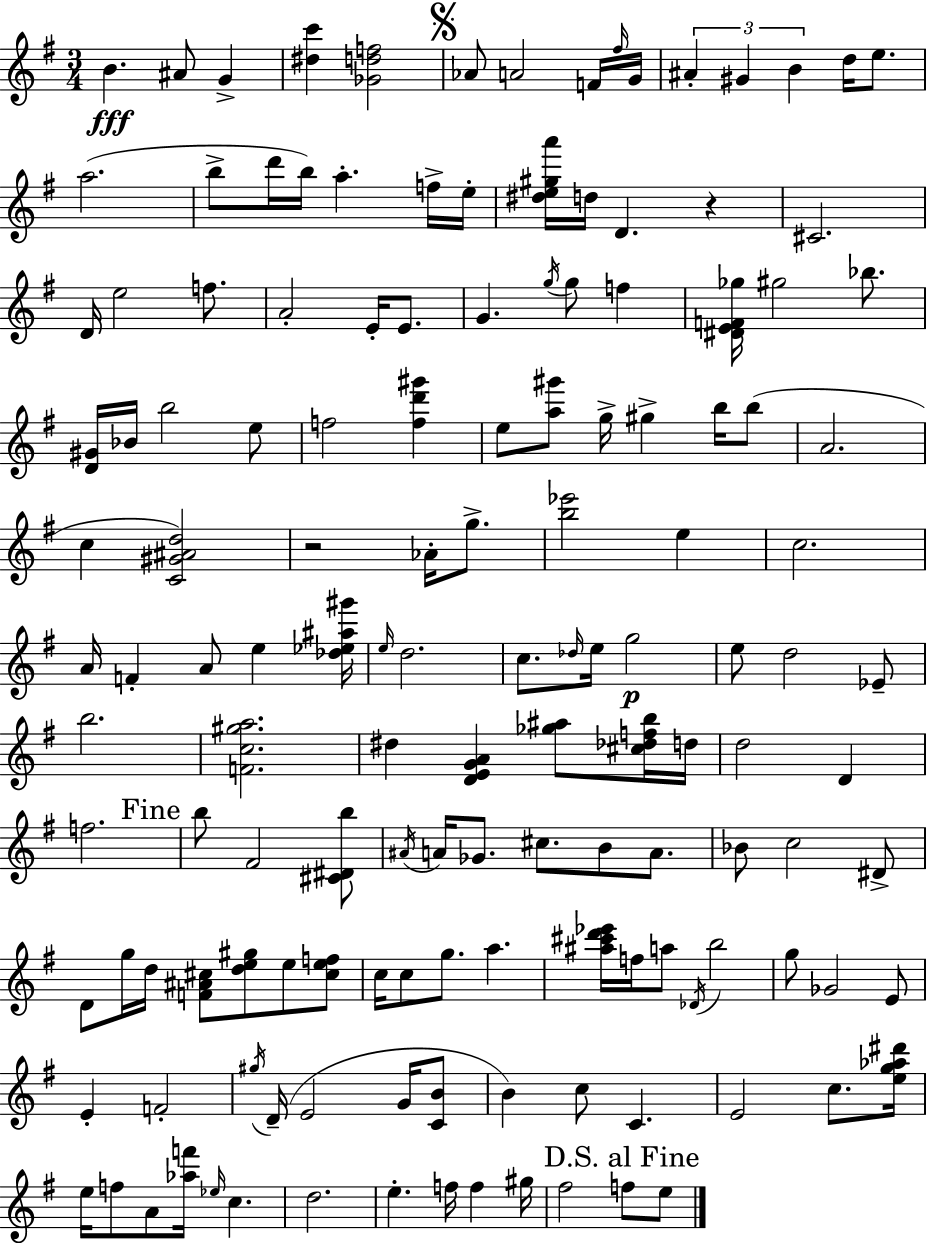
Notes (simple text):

B4/q. A#4/e G4/q [D#5,C6]/q [Gb4,D5,F5]/h Ab4/e A4/h F4/s {F#5/s} G4/s 3(A#4/q G#4/q B4/q) D5/s E5/e. A5/h. B5/e D6/s B5/s A5/q. F5/s E5/s [D#5,E5,G#5,A6]/s D5/s D4/q. R/q C#4/h. D4/s E5/h F5/e. A4/h E4/s E4/e. G4/q. {G5/s} G5/e F5/q [D#4,E4,F4,Gb5]/s G#5/h Bb5/e. [D4,G#4]/s Bb4/s B5/h E5/e F5/h [F5,D6,G#6]/q E5/e [A5,G#6]/e G5/s G#5/q B5/s B5/e A4/h. C5/q [C4,G#4,A#4,D5]/h R/h Ab4/s G5/e. [B5,Eb6]/h E5/q C5/h. A4/s F4/q A4/e E5/q [Db5,Eb5,A#5,G#6]/s {E5/s} D5/h. C5/e. {Db5/s} E5/s G5/h E5/e D5/h Eb4/e B5/h. [F4,C5,G#5,A5]/h. D#5/q [D4,E4,G4,A4]/q [Gb5,A#5]/e [C#5,Db5,F5,B5]/s D5/s D5/h D4/q F5/h. B5/e F#4/h [C#4,D#4,B5]/e {A#4/s} A4/s Gb4/e. C#5/e. B4/e A4/e. Bb4/e C5/h D#4/e D4/e G5/s D5/s [F4,A#4,C#5]/e [D5,E5,G#5]/e E5/e [C#5,E5,F5]/e C5/s C5/e G5/e. A5/q. [A#5,C#6,D6,Eb6]/s F5/s A5/e {Db4/s} B5/h G5/e Gb4/h E4/e E4/q F4/h {G#5/s} D4/s E4/h G4/s [C4,B4]/e B4/q C5/e C4/q. E4/h C5/e. [E5,G5,Ab5,D#6]/s E5/s F5/e A4/e [Ab5,F6]/s {Eb5/s} C5/q. D5/h. E5/q. F5/s F5/q G#5/s F#5/h F5/e E5/e